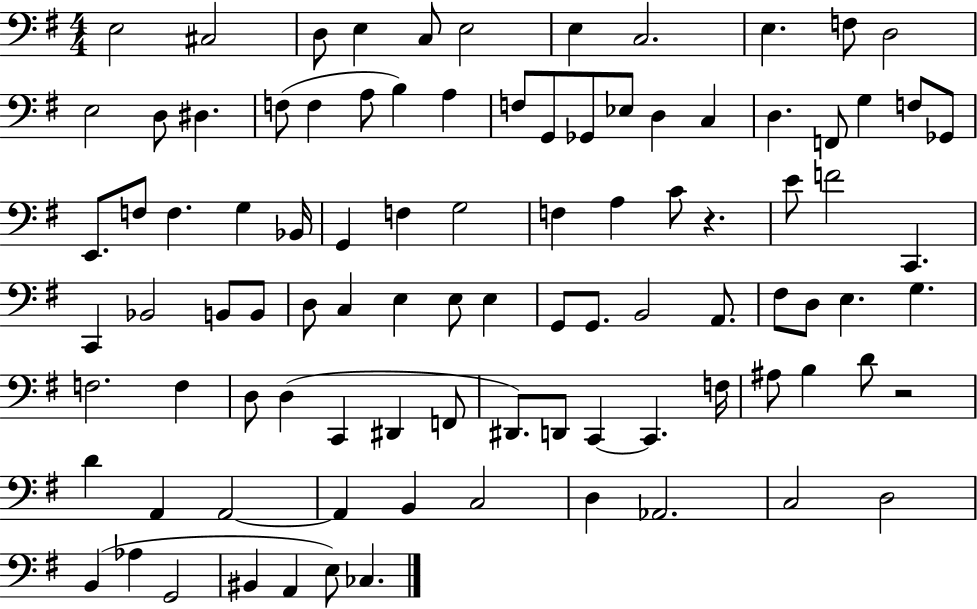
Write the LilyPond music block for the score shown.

{
  \clef bass
  \numericTimeSignature
  \time 4/4
  \key g \major
  e2 cis2 | d8 e4 c8 e2 | e4 c2. | e4. f8 d2 | \break e2 d8 dis4. | f8( f4 a8 b4) a4 | f8 g,8 ges,8 ees8 d4 c4 | d4. f,8 g4 f8 ges,8 | \break e,8. f8 f4. g4 bes,16 | g,4 f4 g2 | f4 a4 c'8 r4. | e'8 f'2 c,4. | \break c,4 bes,2 b,8 b,8 | d8 c4 e4 e8 e4 | g,8 g,8. b,2 a,8. | fis8 d8 e4. g4. | \break f2. f4 | d8 d4( c,4 dis,4 f,8 | dis,8.) d,8 c,4~ c,4. f16 | ais8 b4 d'8 r2 | \break d'4 a,4 a,2~ | a,4 b,4 c2 | d4 aes,2. | c2 d2 | \break b,4( aes4 g,2 | bis,4 a,4 e8) ces4. | \bar "|."
}